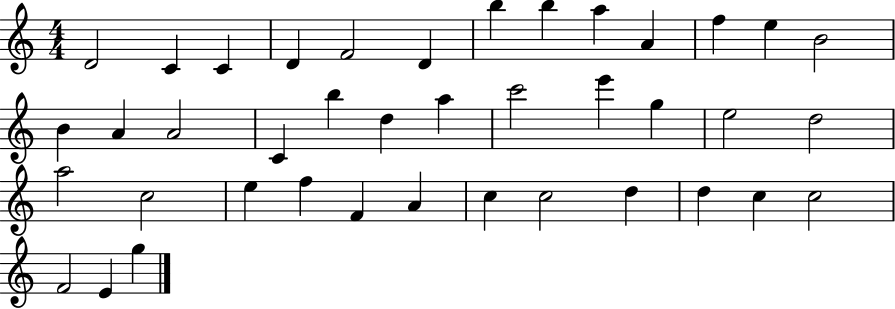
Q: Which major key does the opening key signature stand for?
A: C major